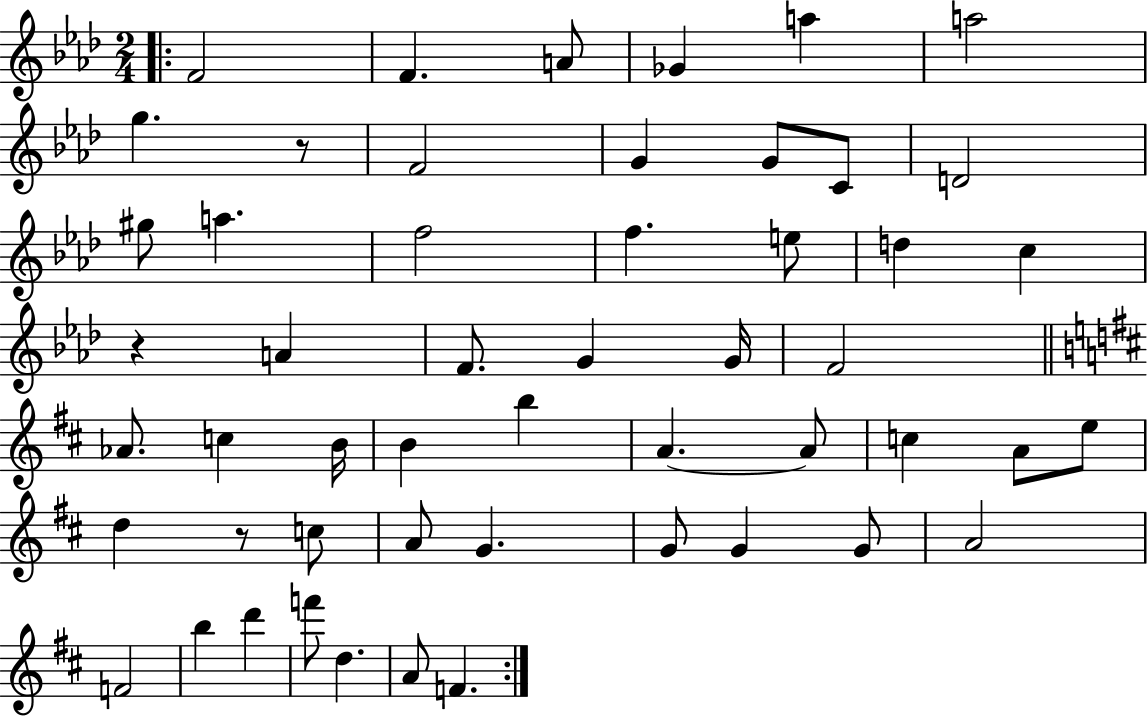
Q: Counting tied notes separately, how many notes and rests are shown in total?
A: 52